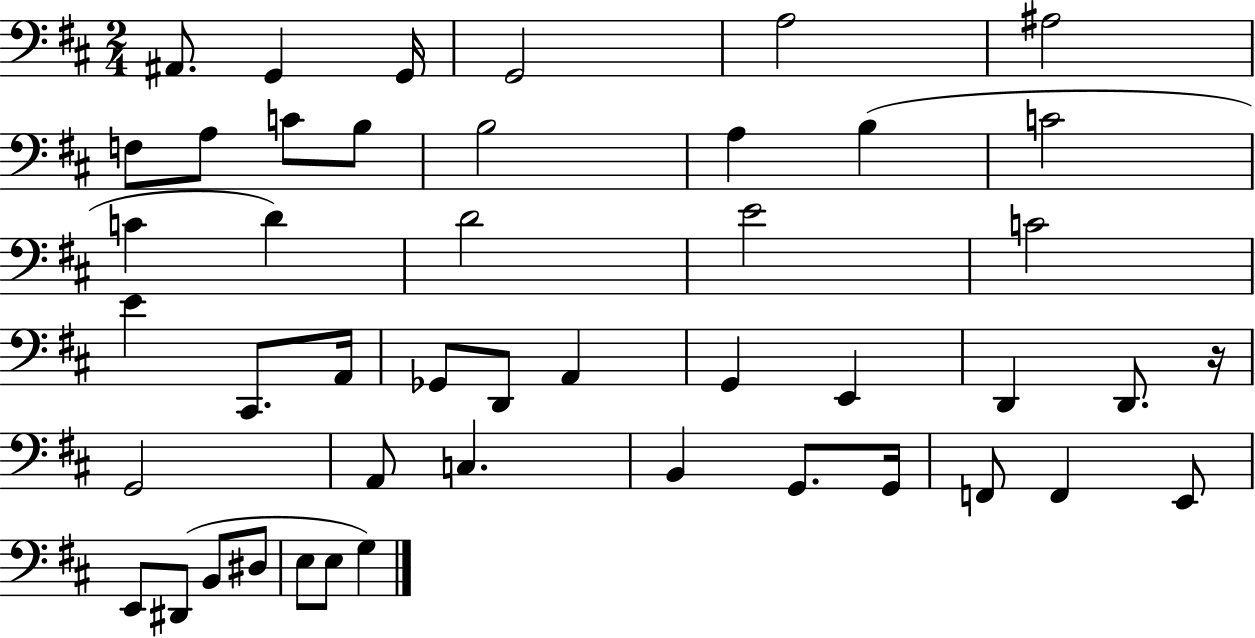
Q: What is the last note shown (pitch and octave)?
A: G3